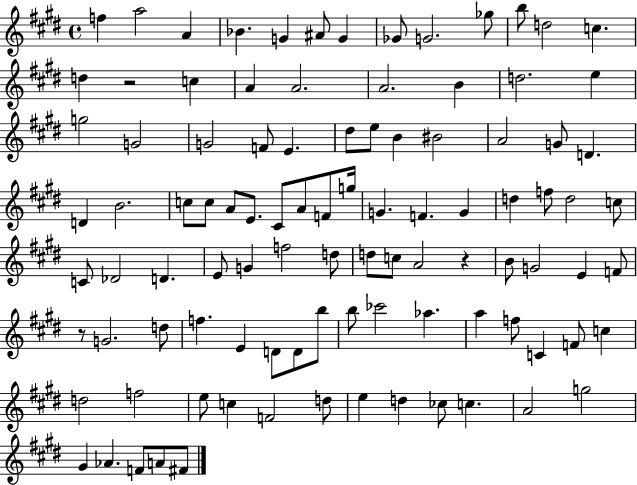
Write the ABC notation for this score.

X:1
T:
M:C
L:1/8
K:E
=f2 a4 A2 | _B3 =G2 ^A =G2 | _G =G6 _g | b =d4 =c3 |
=d2 z4 =c2 | A2 A6 | A6 B2 | =d6 e2 |
=g4 =G4 | =G4 =F E3 | d e B2 ^B4 | A4 =G =D3 |
=D2 B6 | =c =c A E3/2 ^C A =F =g/2 | =G3 =F3 =G2 | =d2 =f =d4 =c |
=C _D4 =D3 | E =G2 =f4 =d | =d =c A4 z2 | B =G4 E2 =F |
z =G6 =d | =f3 E2 =D =D b | b _c'4 _a3 | a2 =f =C2 =F =c2 |
=d4 =f4 | e =c2 =F4 =d | e2 =d2 _c =c3 | A4 =g4 |
G2 _A3 =F =A ^F |]